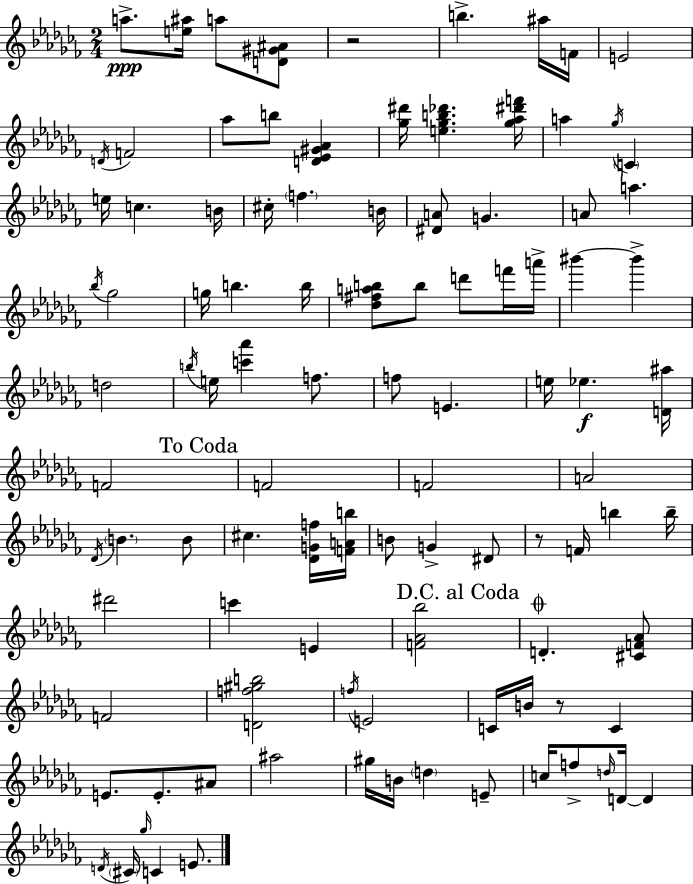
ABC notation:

X:1
T:
M:2/4
L:1/8
K:Abm
!ppp!!accent!=a3/2 [=e^a]/2 =a [=D^G^A] | z4 | !accent!=b3 ^a/2 =F/2 | =E4 |
{/=D/2} =F4 | a =b [=DE^GA]2 | [g^d']/2 [=eg=b_d']3 [ga^d'=f']/2 | =a2 {/g/2} =C2 |
=e/2 =c3 =B/2 | .^c/2 =f3 =B/2 | [^D=A] =G3 | =A =a3 |
{/b/2} g4 | =g/2 =b3 =b/2 | [d^f=a=b] =b =d' =f'/2 !accent!=a'/2 | ^b'2- !accent!^b'2 |
=d4 | {/=b/2} =e/2 [=c'a']2 =f3/2 | =f =E3 | =e/2 !f!_e3 [=D^a]/2 |
=F4 "^To Coda"| =F4 | =F4 | =A4 |
{/D/2} =B3 =B | ^c3 [D=G=f]/2 [=F=A=b]/2 | =B !accent!=G2 ^D | z =F/2 =b2 !tenuto!=b/2 |
^d'4 | =c'2 =E2 | [=FAb]4 "^D.C. al Coda"| !coda!.=D3 [^C=FA] |
=F4 | [=D=f^g=b]4 | {/=f/2} =E4 | =C/2 =B/2 z =C2 |
=E3/2 .=E3/2 ^A | ^a4 | ^g/2 =B/2 =d2 !tenuto!=E | =c/2 !accent!=f {=d/2} =D/2- =D2 |
{/=D/2} ^C/2 {g/2} =C2 =E3/2 |]